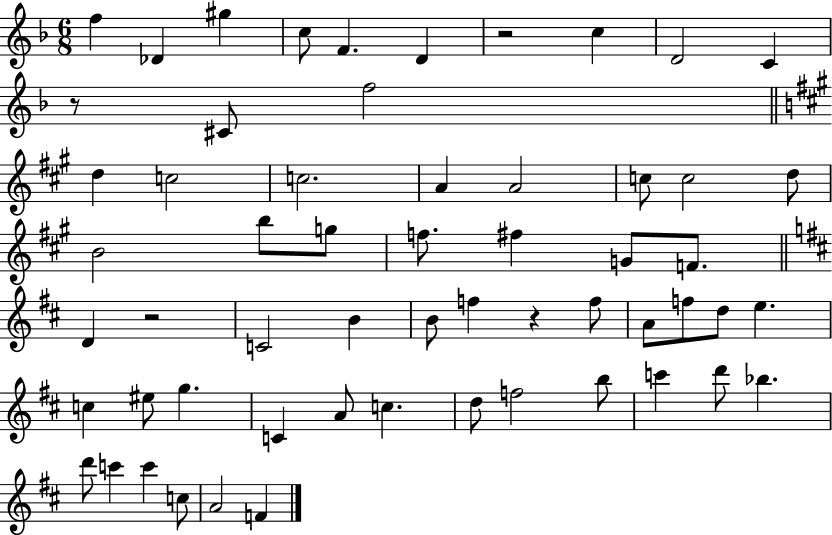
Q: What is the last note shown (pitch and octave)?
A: F4